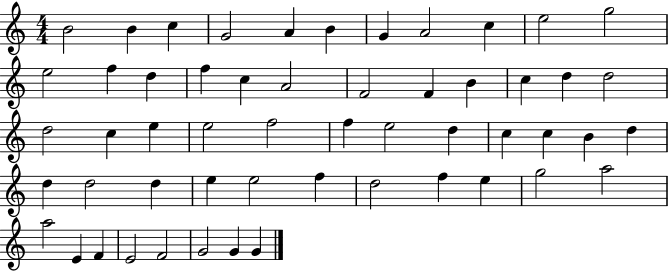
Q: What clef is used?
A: treble